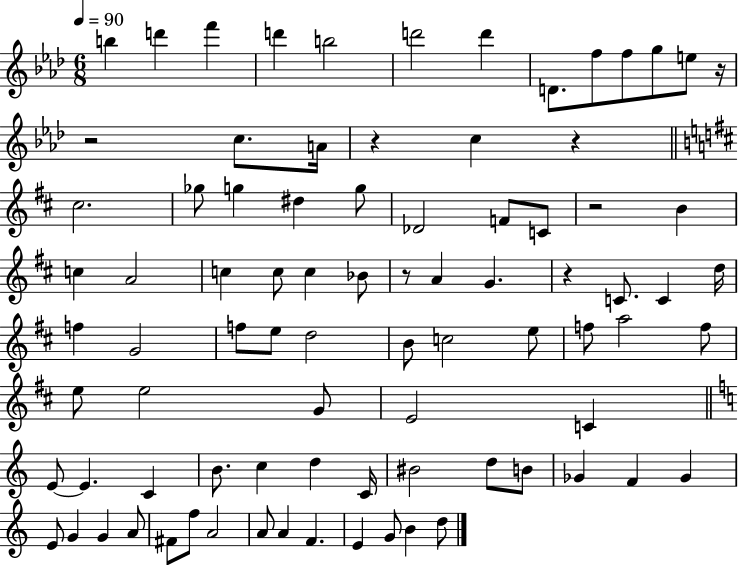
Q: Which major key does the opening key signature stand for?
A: Ab major